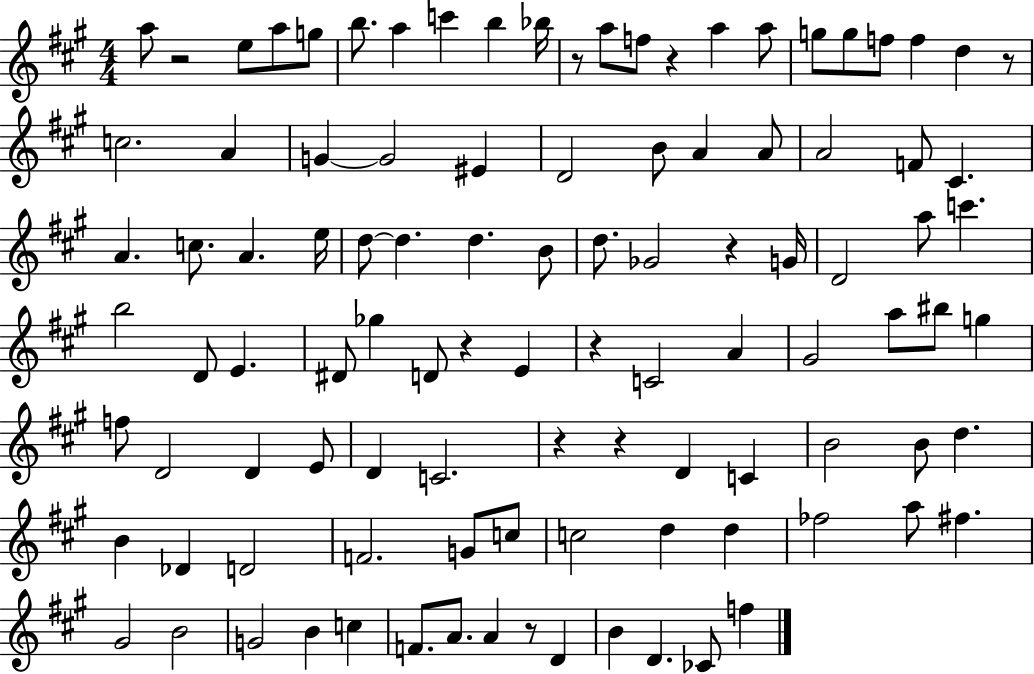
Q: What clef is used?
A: treble